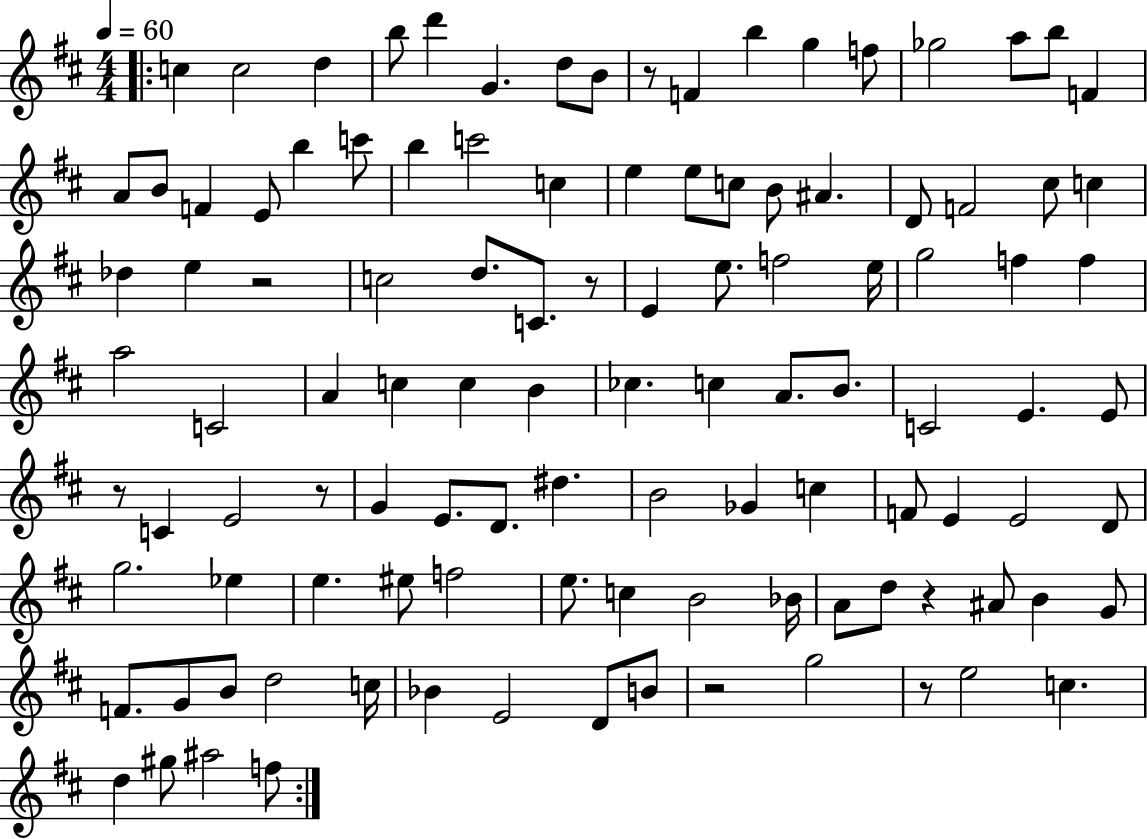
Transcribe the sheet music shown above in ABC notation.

X:1
T:
M:4/4
L:1/8
Q:1/4=60
K:D
|: =c2 =c4 d2 | b d'2 G3 d B | z =F2 b2 g2 =f | _g4 a b =F2 |
A B =F2 E b2 =c' | b2 =c'4 =c2 | e2 e =c B ^A3 | D =F4 c =c2 |
_d2 e2 z4 | =c4 d3/2 =C3/2 z | E2 e3/2 =f4 e/2 | g4 =f2 =f2 |
a4 =C4 | A2 =c2 =c2 B2 | _c3 =c2 A3/2 B3/2 | =C4 E3 E |
z =C2 E4 z | G2 E3/2 D3/2 ^d3 | B4 _G2 =c2 | =F E2 E4 D |
g6 _e2 | e3 ^e =f4 | e3/2 =c2 B4 _B/2 | A d z2 ^A B2 G |
=F3/2 G B d4 =c/2 | _B2 E4 D =B | z4 g4 | z e4 =c3 |
d2 ^g ^a4 =f :|